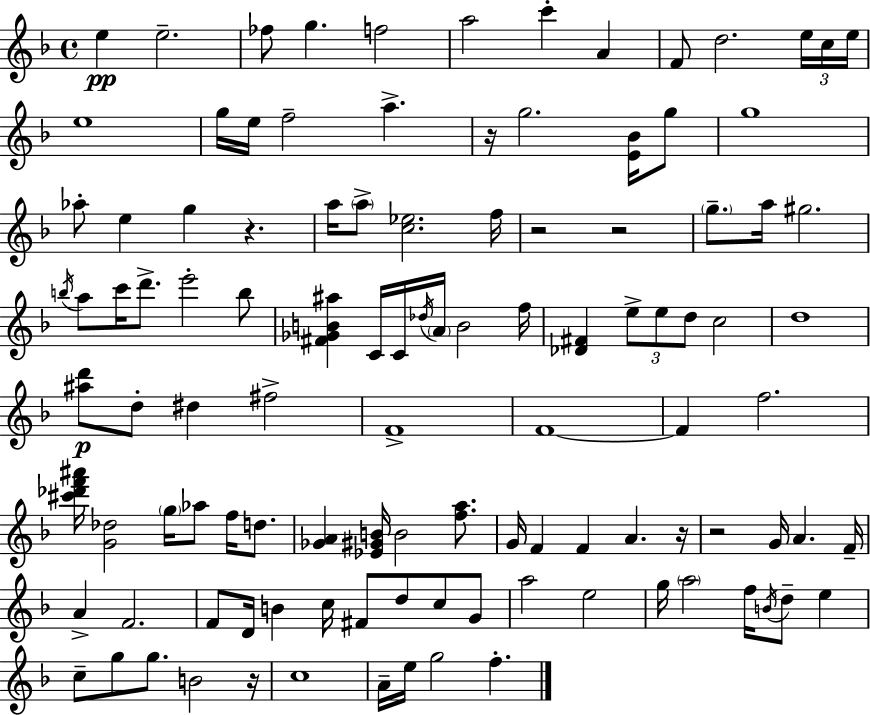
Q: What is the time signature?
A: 4/4